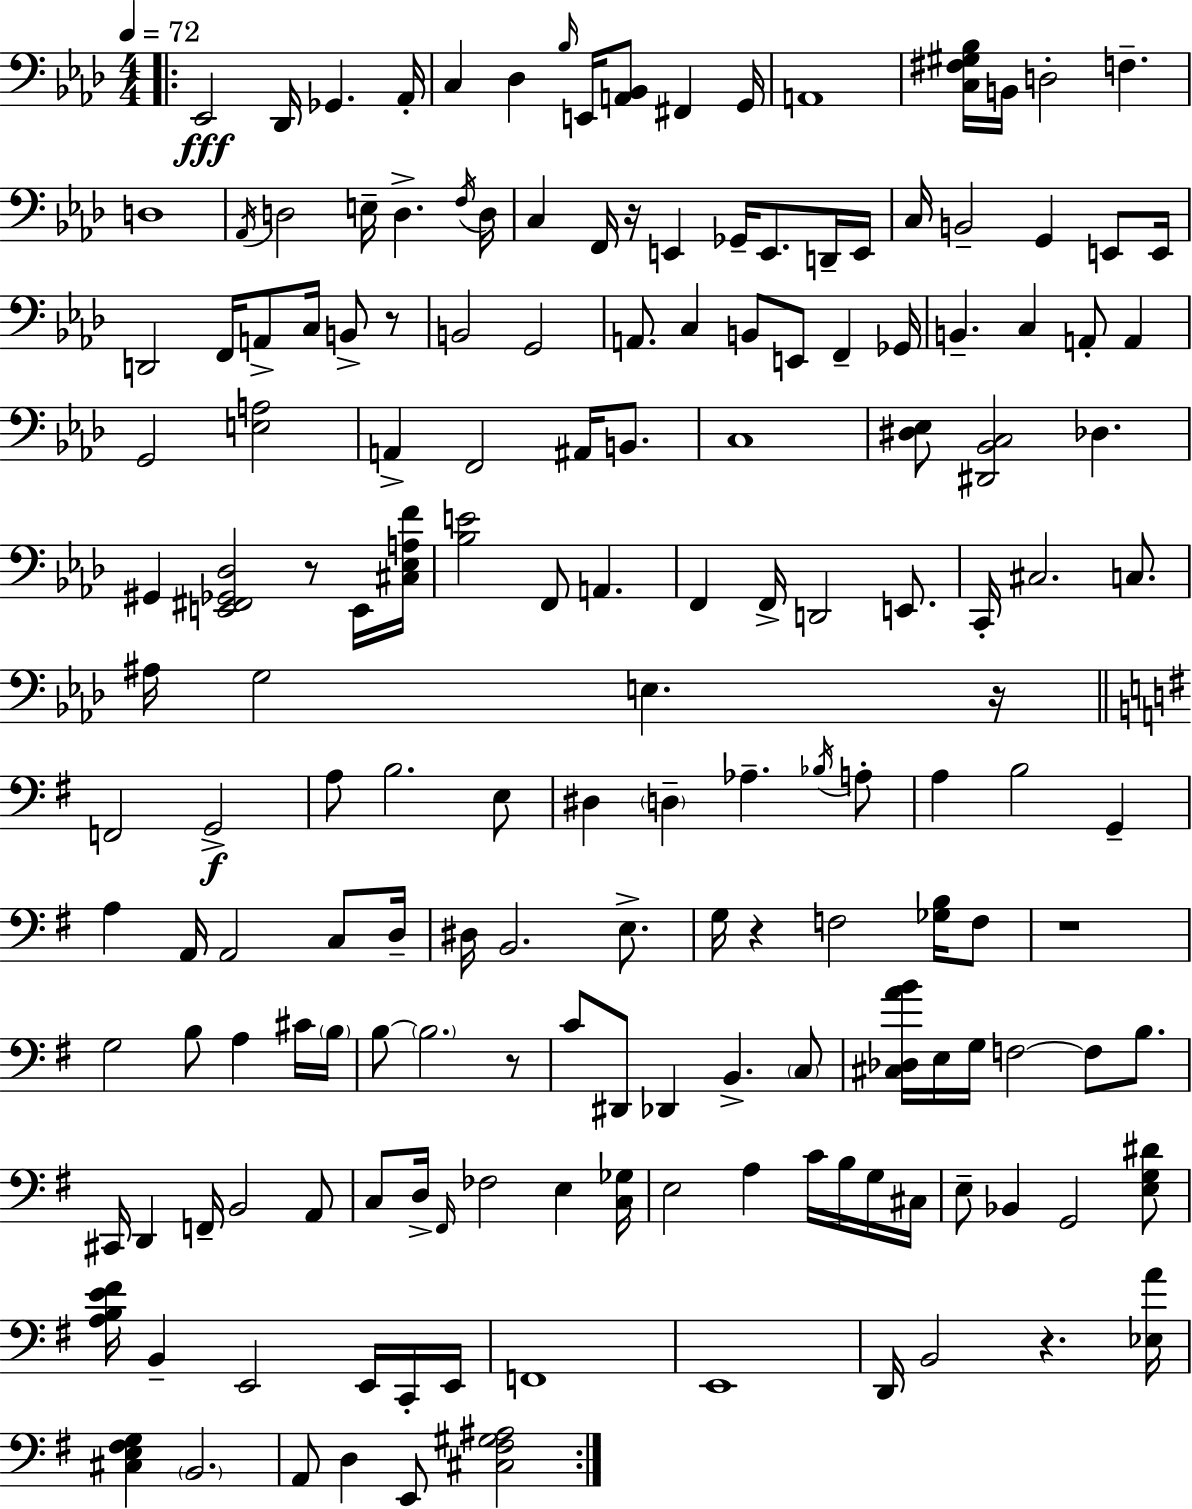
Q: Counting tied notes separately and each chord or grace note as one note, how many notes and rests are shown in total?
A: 168